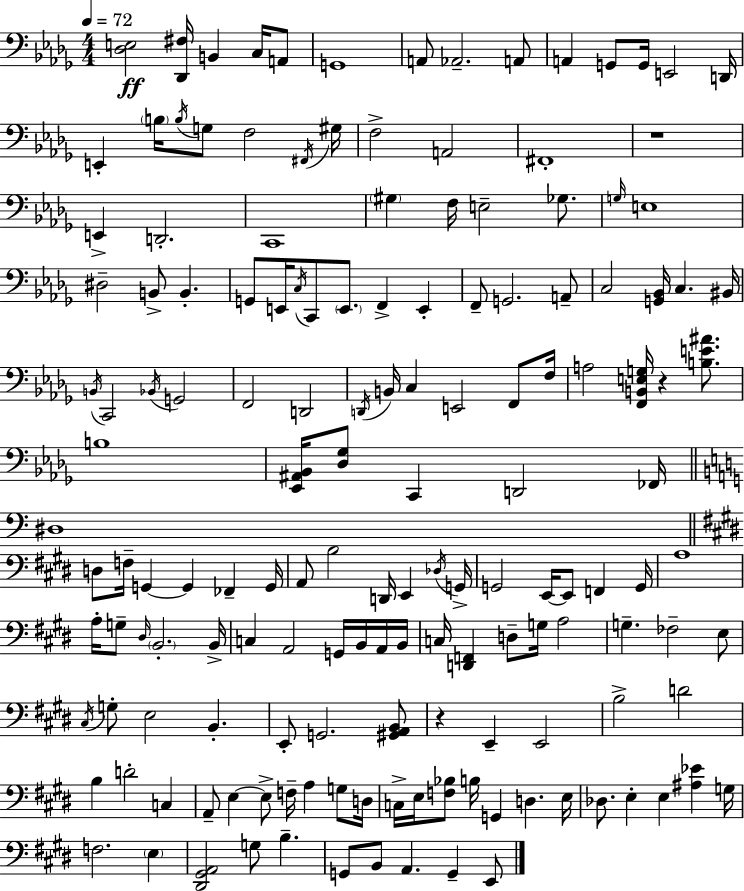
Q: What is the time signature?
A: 4/4